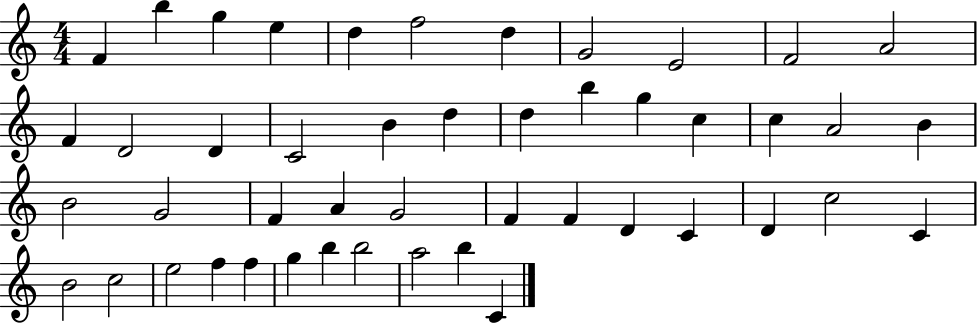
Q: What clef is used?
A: treble